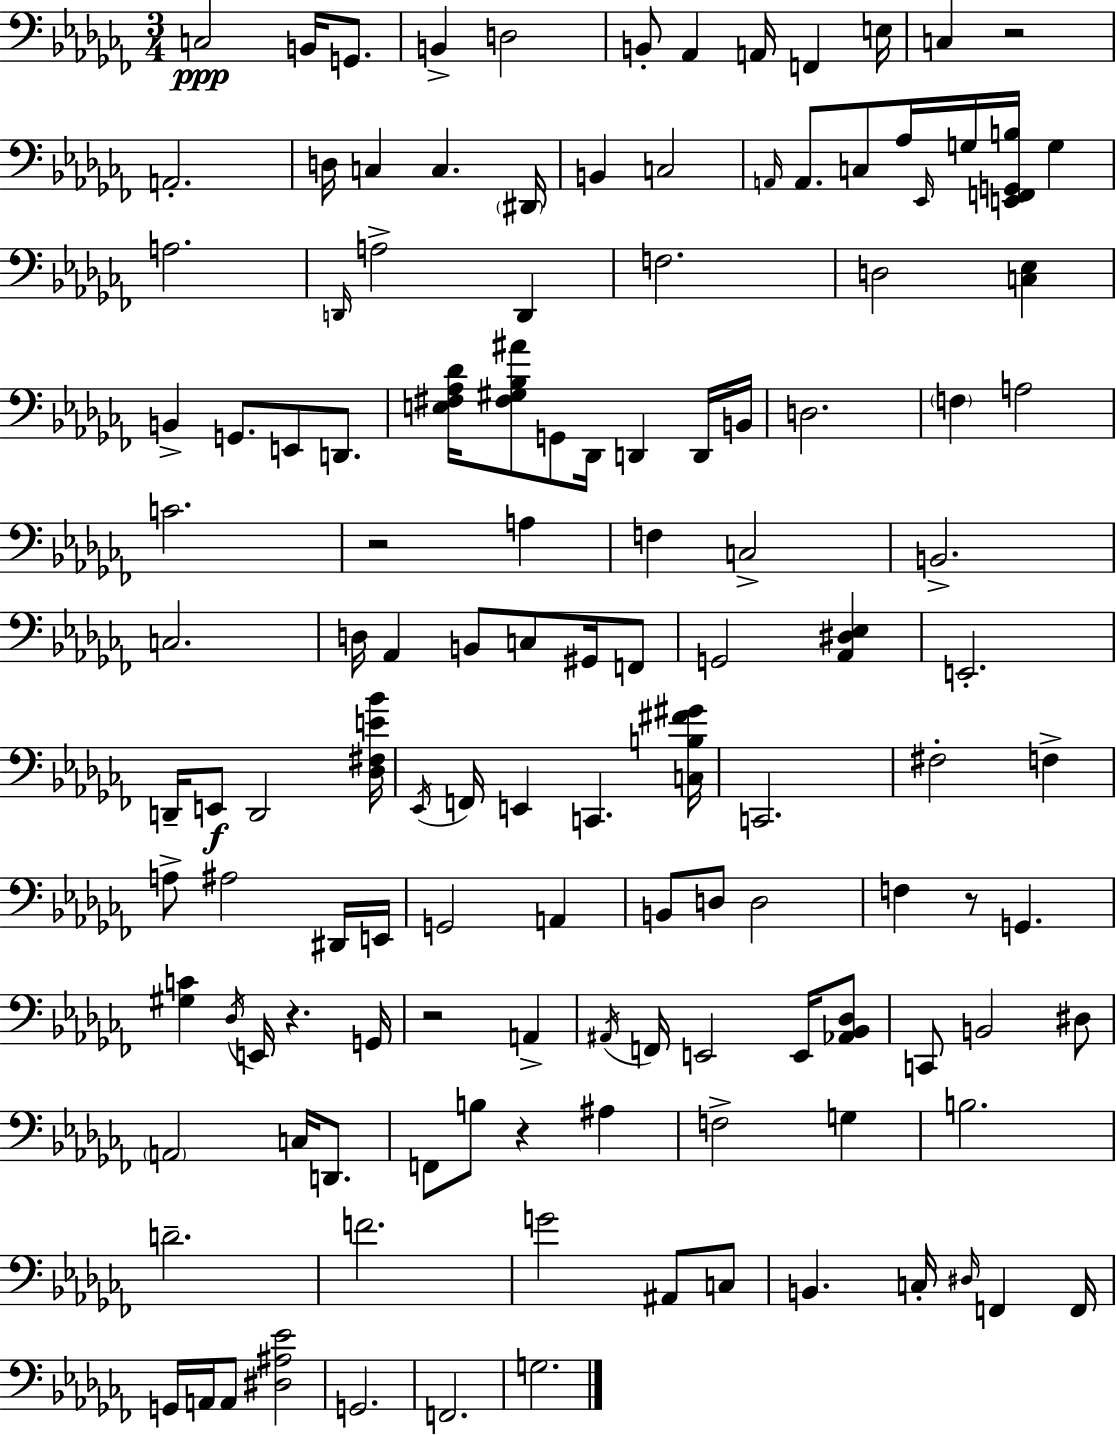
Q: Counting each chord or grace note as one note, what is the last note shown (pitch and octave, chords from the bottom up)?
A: G3